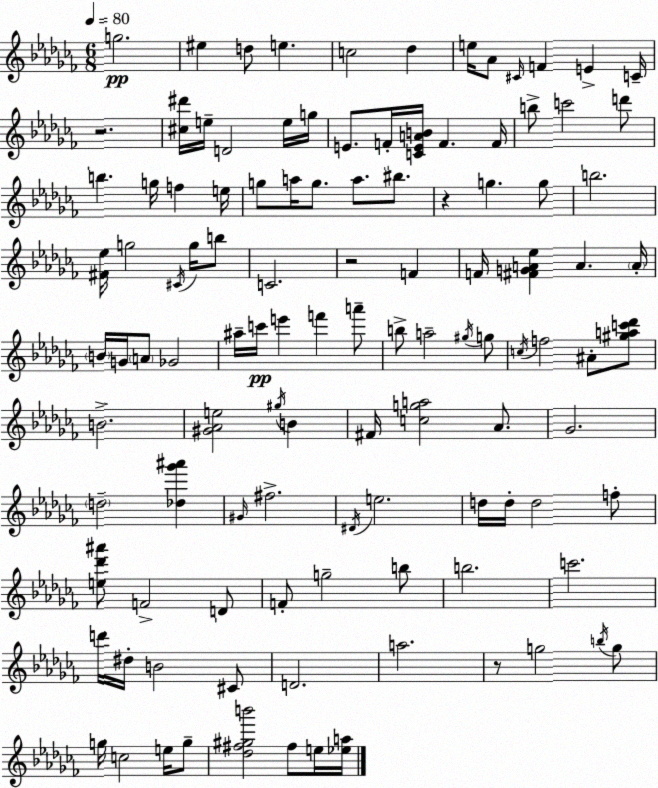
X:1
T:
M:6/8
L:1/8
Q:1/4=80
K:Abm
!pp!=g6 | ^e2 =d =e3 | =c4 d2 | =e/2 A {^C/2} =F2 !accent!=E2 !tenuto!=C/2 |
z6 | [^c^d']/2 !tenuto!=e/2 =D4 =e/2 =g/2 | =E3/2 .=F/2 [=C=E=A=B]/2 =F3 =F/2 | !accent!=b =c'4 =d' |
=b3 =g/2 =f2 =e/2 | =g =a/2 =g3/2 =a3/2 ^b3/2 | z2 =g3 =g | =b6 |
[^Fe]/2 =g4 {/^C/2} =g/2 =b | =C6 | z4 =F2 | =F/2 [^F=G=Ae]2 =A3 .=A/2 |
=B/2 =G/2 =A _G4 | !tenuto!^a/2 !pp!=c'/2 =e'2 =f'2 !tenuto!=a' | !accent!=b !tenuto!=a4 {/^g/2} =g | {/=c/2} =f4 .^A [^g=a=c'd'] |
!accent!=B6 | [^GA=e]4 {/^g/2} =B2 | ^F/2 [=c=g=a]4 _A3/2 | G6 |
!tenuto!=d4 [_dg'^a']2 | {^G/2} !accent!^f6 | {/^D/2} =e6 | =d/2 .=d/2 =d4 .=f |
[=ed'^a'] !accent!=F4 =D | .=F !tenuto!=g4 =b | =b6 | =c'6 |
=d'/2 .^d/2 =B4 ^C | =D6 | =a6 | z =g4 {/=b/2} =g |
=g/2 =c4 =e/2 !tenuto!=g | [d^f^g=b']4 ^f =e/2 [_e=a]/2 |]